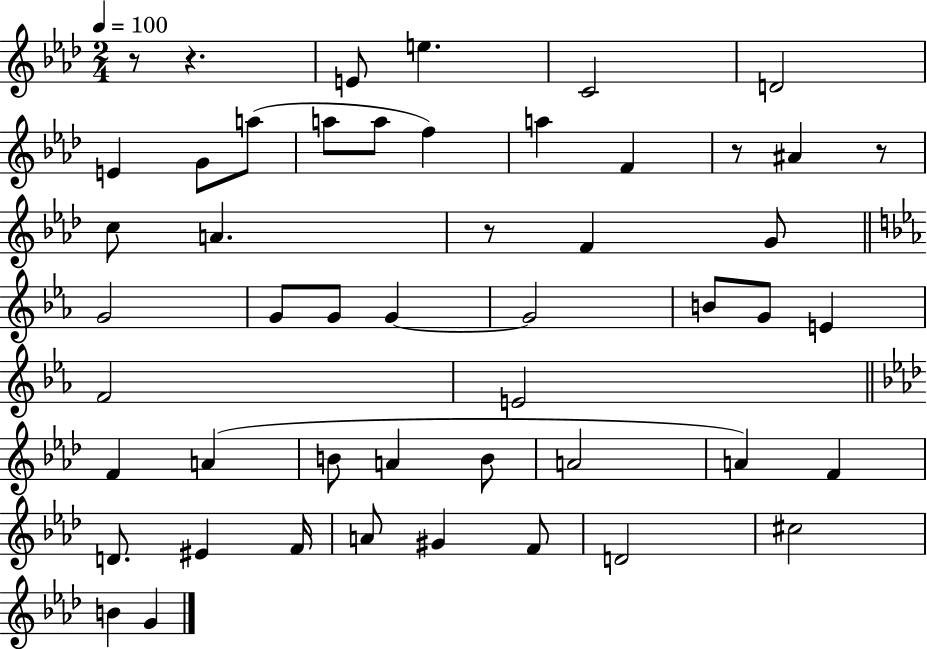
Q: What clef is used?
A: treble